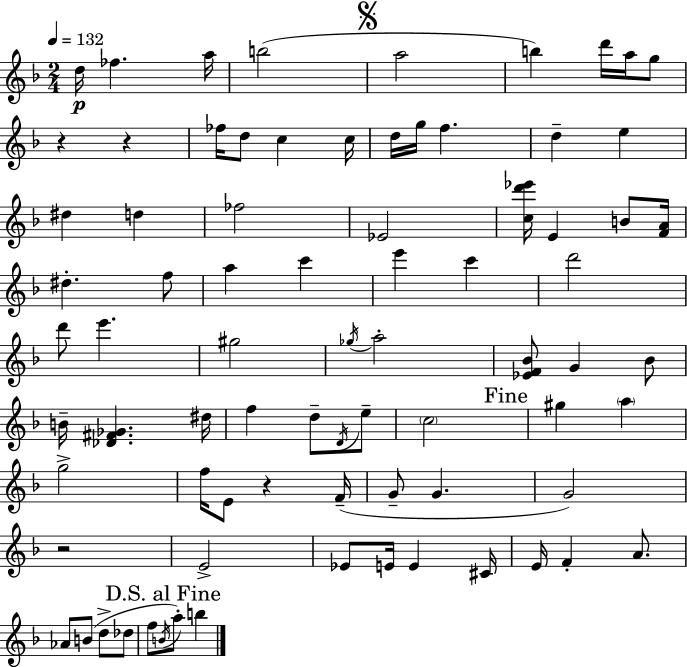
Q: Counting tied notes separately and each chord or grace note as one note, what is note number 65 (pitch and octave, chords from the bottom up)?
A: F4